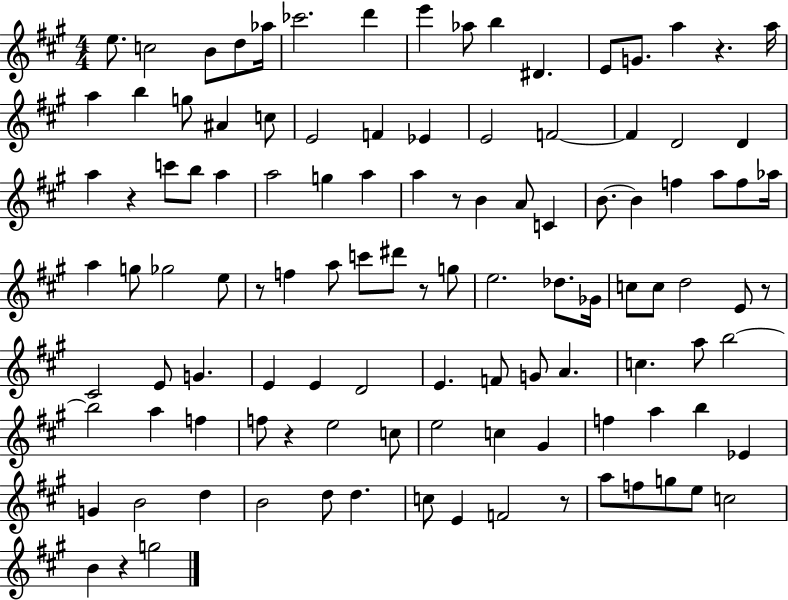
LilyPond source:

{
  \clef treble
  \numericTimeSignature
  \time 4/4
  \key a \major
  e''8. c''2 b'8 d''8 aes''16 | ces'''2. d'''4 | e'''4 aes''8 b''4 dis'4. | e'8 g'8. a''4 r4. a''16 | \break a''4 b''4 g''8 ais'4 c''8 | e'2 f'4 ees'4 | e'2 f'2~ | f'4 d'2 d'4 | \break a''4 r4 c'''8 b''8 a''4 | a''2 g''4 a''4 | a''4 r8 b'4 a'8 c'4 | b'8.~ b'4 f''4 a''8 f''8 aes''16 | \break a''4 g''8 ges''2 e''8 | r8 f''4 a''8 c'''8 dis'''8 r8 g''8 | e''2. des''8. ges'16 | c''8 c''8 d''2 e'8 r8 | \break cis'2 e'8 g'4. | e'4 e'4 d'2 | e'4. f'8 g'8 a'4. | c''4. a''8 b''2~ | \break b''2 a''4 f''4 | f''8 r4 e''2 c''8 | e''2 c''4 gis'4 | f''4 a''4 b''4 ees'4 | \break g'4 b'2 d''4 | b'2 d''8 d''4. | c''8 e'4 f'2 r8 | a''8 f''8 g''8 e''8 c''2 | \break b'4 r4 g''2 | \bar "|."
}